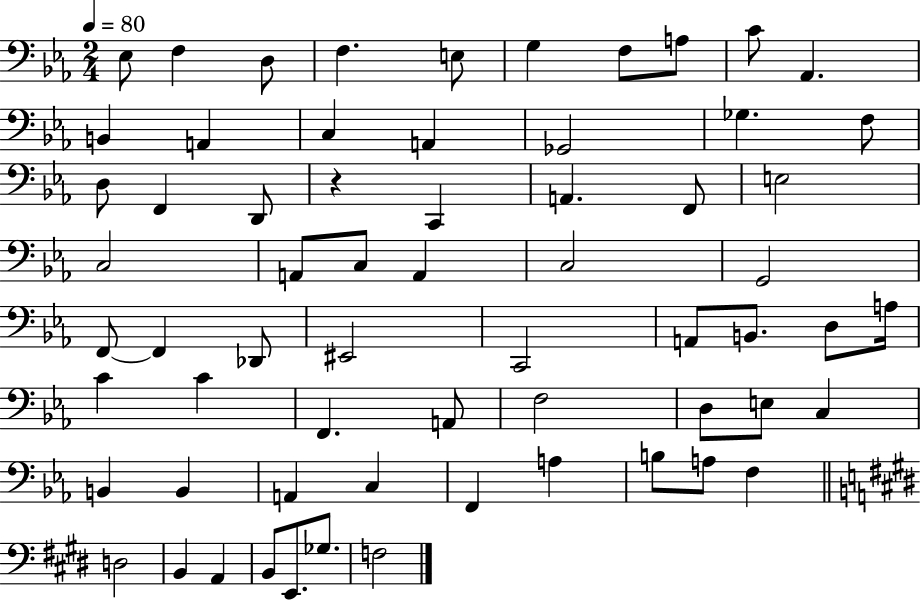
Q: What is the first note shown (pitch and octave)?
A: Eb3